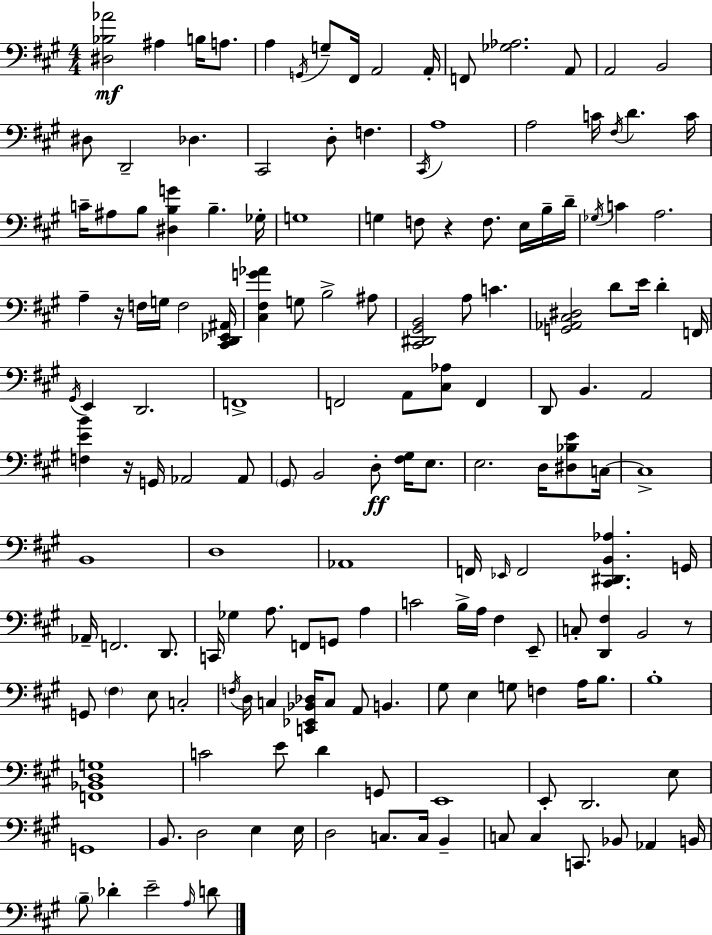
{
  \clef bass
  \numericTimeSignature
  \time 4/4
  \key a \major
  <dis bes aes'>2\mf ais4 b16 a8. | a4 \acciaccatura { g,16 } g8-- fis,16 a,2 a,16-. | f,8 <ges aes>2. a,8 | a,2 b,2 | \break dis8 d,2-- des4. | cis,2 d8-. f4. | \acciaccatura { cis,16 } a1 | a2 c'16 \acciaccatura { fis16 } d'4. c'16 | \break c'16-- ais8 b8 <dis b g'>4 b4.-- ges16-. | g1 | g4 f8 r4 f8. e16 b16-- d'16-- | \acciaccatura { ges16 } c'4 a2. | \break a4-- r16 f16 g16 f2 <cis, d, ees, ais,>16 | <cis fis g' aes'>4 g8 b2-> ais8 | <cis, dis, gis, b,>2 a8 c'4. | <g, aes, cis dis>2 d'8 e'16 d'4-. f,16 | \break \acciaccatura { gis,16 } e,4 d,2. | f,1-> | f,2 a,8 <cis aes>8 f,4 | d,8 b,4. a,2 | \break <f e' b'>4 r16 g,16 aes,2 aes,8 | \parenthesize gis,8 b,2 d8-.\ff <fis gis>16 e8. | e2. d16 <dis bes e'>8 c16~ | c1-> | \break b,1 | d1 | aes,1 | f,16 \grace { ees,16 } f,2 <cis, dis, b, aes>4. g,16 | \break aes,16-- f,2. d,8. | c,16 ges4 a8. f,8 g,8 a4 | c'2 b16-> a16 fis4 e,8-- | c8-. <d, fis>4 b,2 r8 | \break g,8 \parenthesize fis4 e8 c2-. | \acciaccatura { f16 } d16 c4 <c, ees, bes, des>16 c8 a,8 b,4. | gis8 e4 g8 f4 a16 b8. | b1-. | \break <f, bes, d g>1 | c'2 e'8 d'4 g,8 | e,1 | e,8-. d,2. e8 | \break g,1 | b,8. d2 e4 e16 | d2 c8. c16 b,4-- | c8 c4 c,8. bes,8 aes,4 b,16 | \break \parenthesize b8-- des'4-. e'2-- \grace { a16 } d'8 | \bar "|."
}